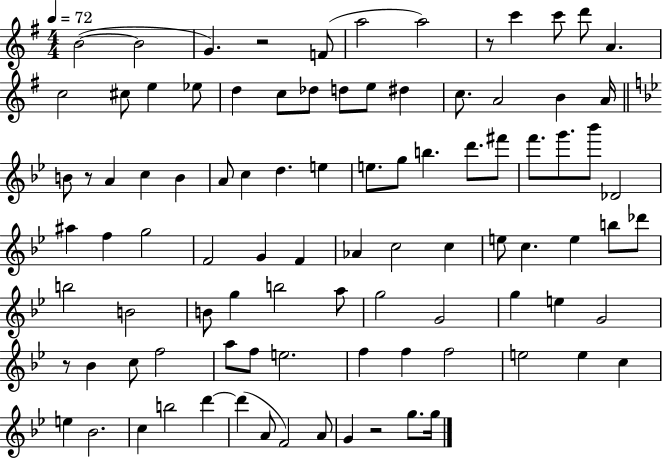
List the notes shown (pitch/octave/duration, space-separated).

B4/h B4/h G4/q. R/h F4/e A5/h A5/h R/e C6/q C6/e D6/e A4/q. C5/h C#5/e E5/q Eb5/e D5/q C5/e Db5/e D5/e E5/e D#5/q C5/e. A4/h B4/q A4/s B4/e R/e A4/q C5/q B4/q A4/e C5/q D5/q. E5/q E5/e. G5/e B5/q. D6/e. F#6/e F6/e. G6/e. Bb6/e Db4/h A#5/q F5/q G5/h F4/h G4/q F4/q Ab4/q C5/h C5/q E5/e C5/q. E5/q B5/e Db6/e B5/h B4/h B4/e G5/q B5/h A5/e G5/h G4/h G5/q E5/q G4/h R/e Bb4/q C5/e F5/h A5/e F5/e E5/h. F5/q F5/q F5/h E5/h E5/q C5/q E5/q Bb4/h. C5/q B5/h D6/q D6/q A4/e F4/h A4/e G4/q R/h G5/e. G5/s